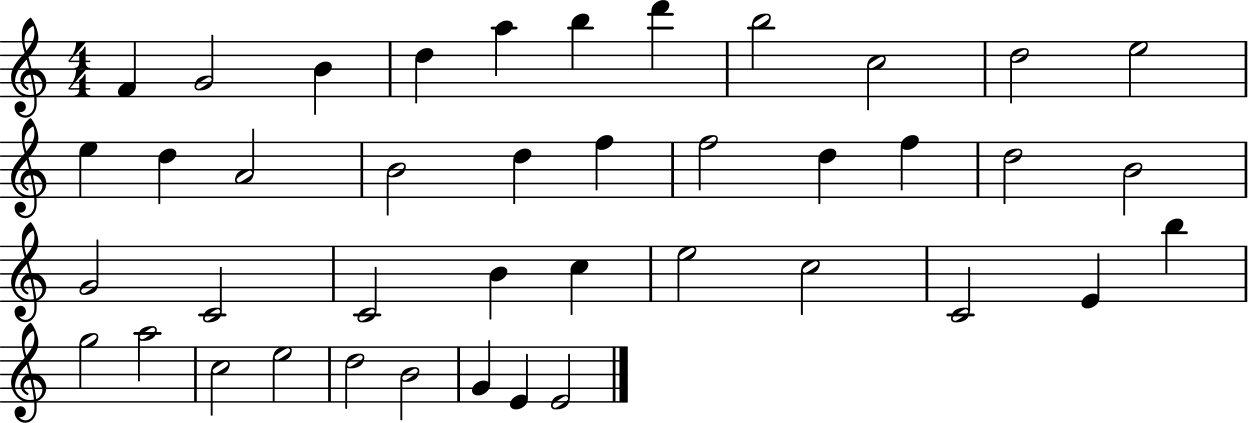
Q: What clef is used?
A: treble